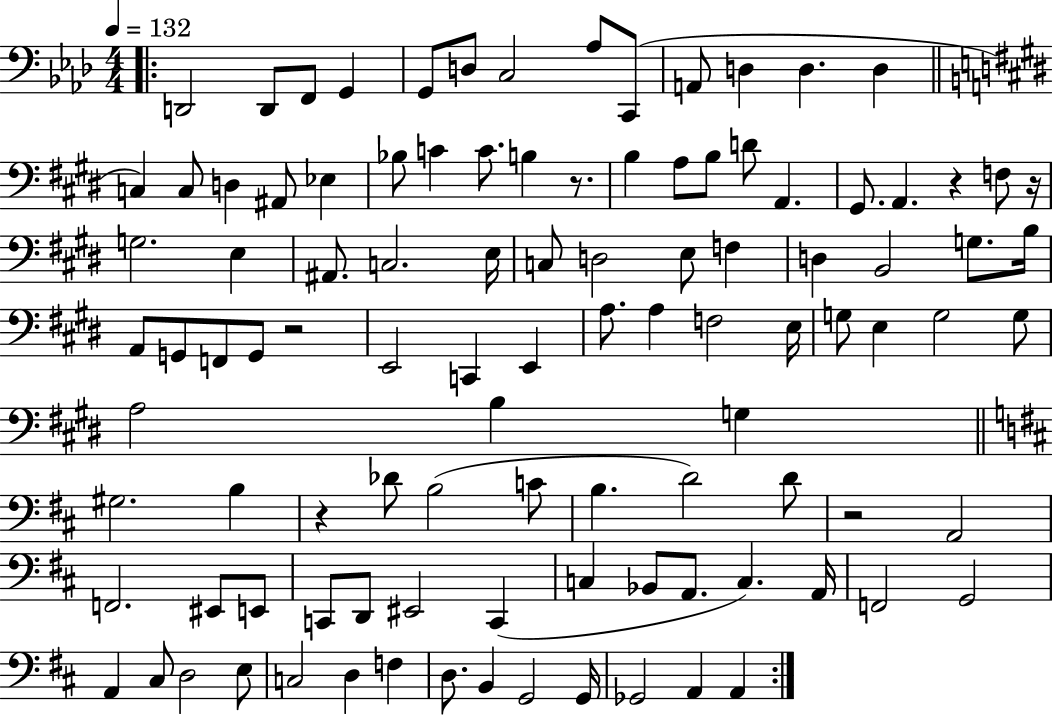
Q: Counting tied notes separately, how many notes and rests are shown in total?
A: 104